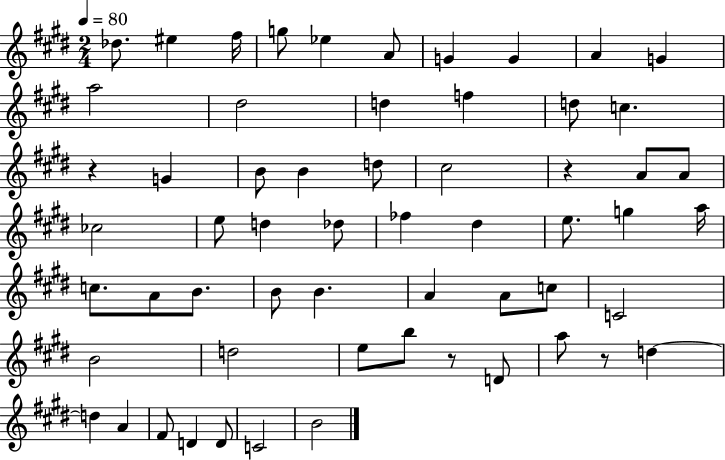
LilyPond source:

{
  \clef treble
  \numericTimeSignature
  \time 2/4
  \key e \major
  \tempo 4 = 80
  des''8. eis''4 fis''16 | g''8 ees''4 a'8 | g'4 g'4 | a'4 g'4 | \break a''2 | dis''2 | d''4 f''4 | d''8 c''4. | \break r4 g'4 | b'8 b'4 d''8 | cis''2 | r4 a'8 a'8 | \break ces''2 | e''8 d''4 des''8 | fes''4 dis''4 | e''8. g''4 a''16 | \break c''8. a'8 b'8. | b'8 b'4. | a'4 a'8 c''8 | c'2 | \break b'2 | d''2 | e''8 b''8 r8 d'8 | a''8 r8 d''4~ | \break d''4 a'4 | fis'8 d'4 d'8 | c'2 | b'2 | \break \bar "|."
}